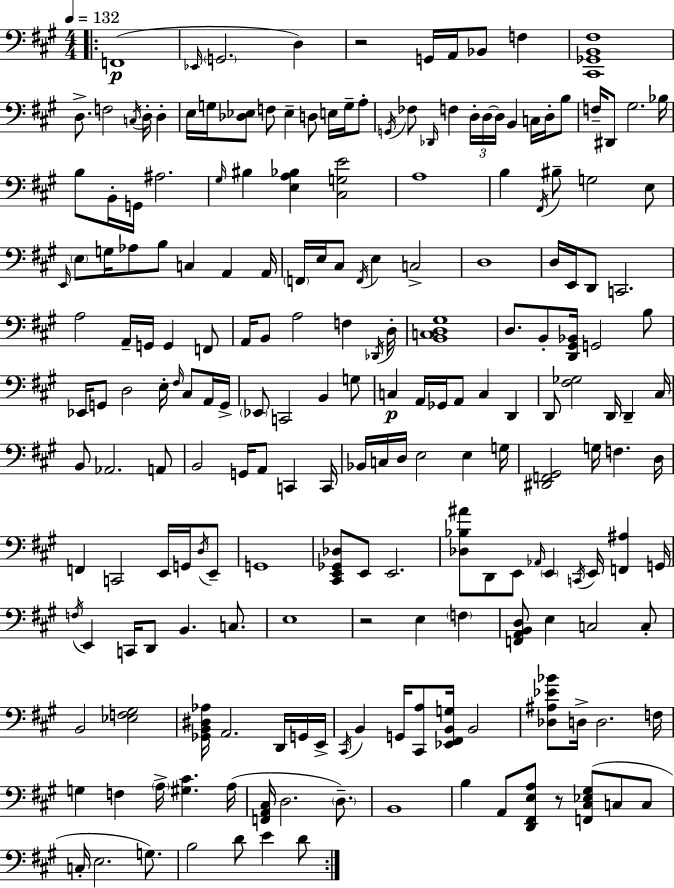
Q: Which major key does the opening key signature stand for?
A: A major